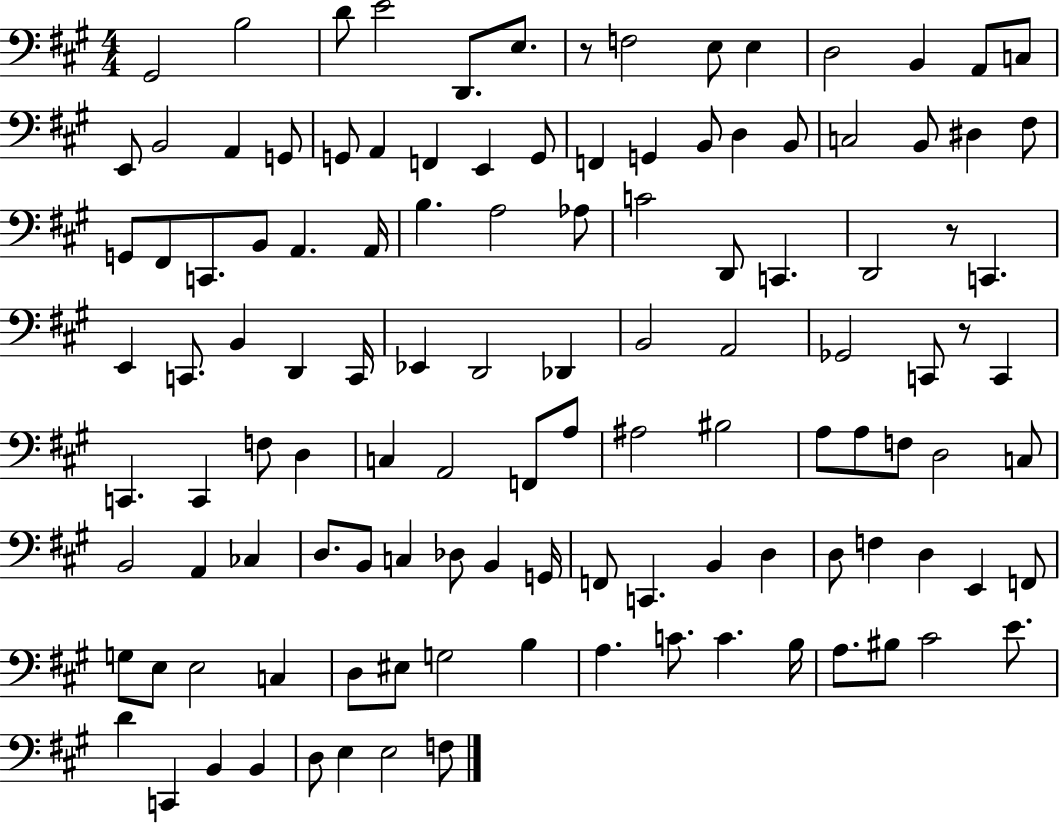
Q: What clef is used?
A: bass